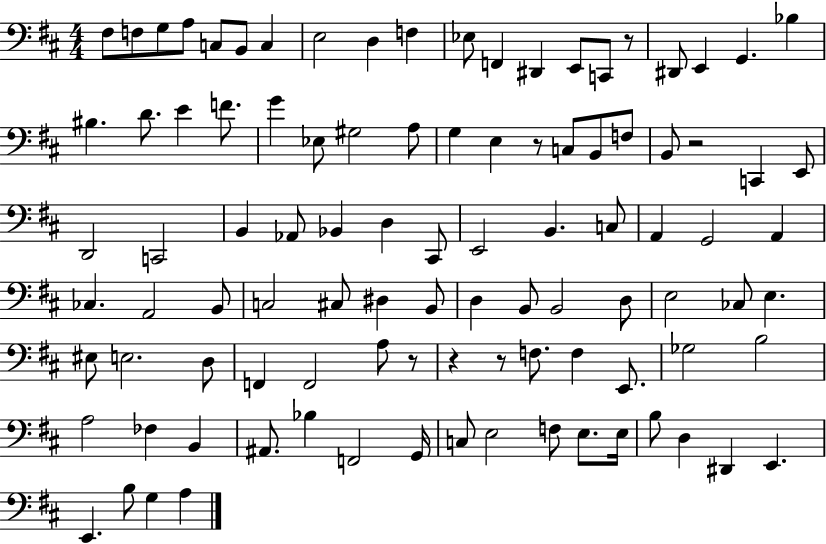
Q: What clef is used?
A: bass